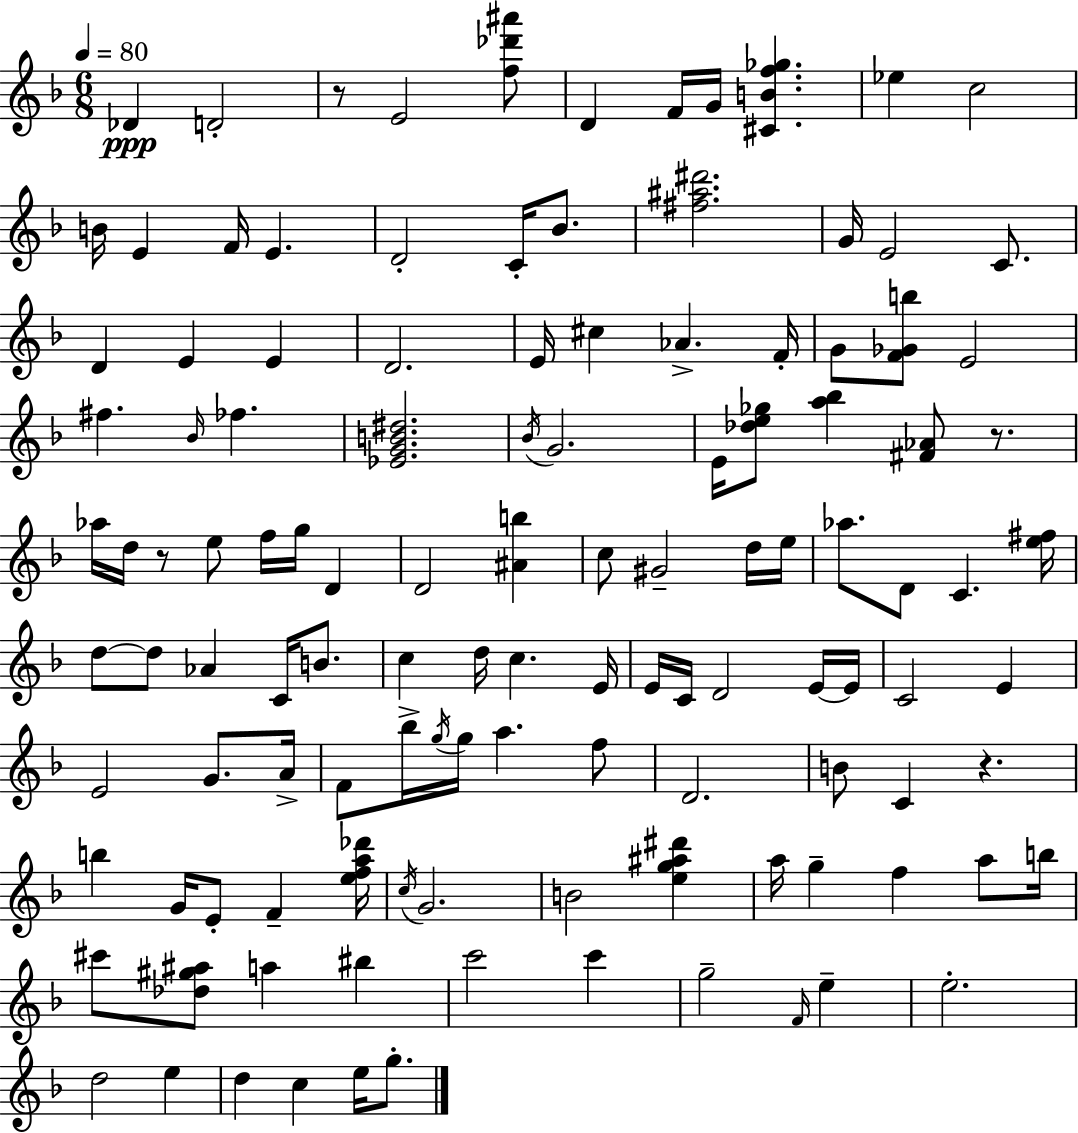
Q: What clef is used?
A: treble